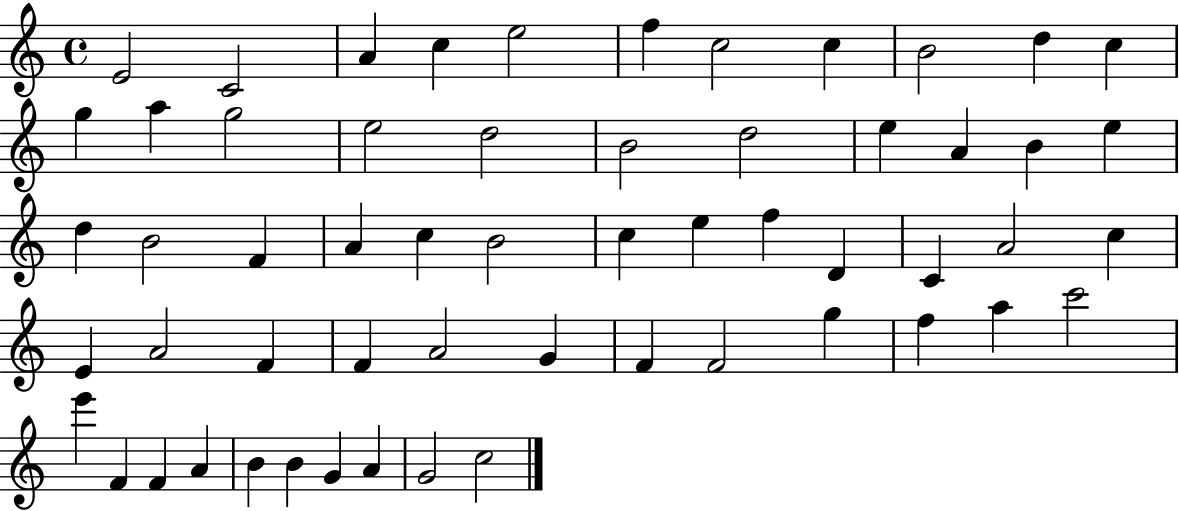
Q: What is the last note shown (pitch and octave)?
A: C5